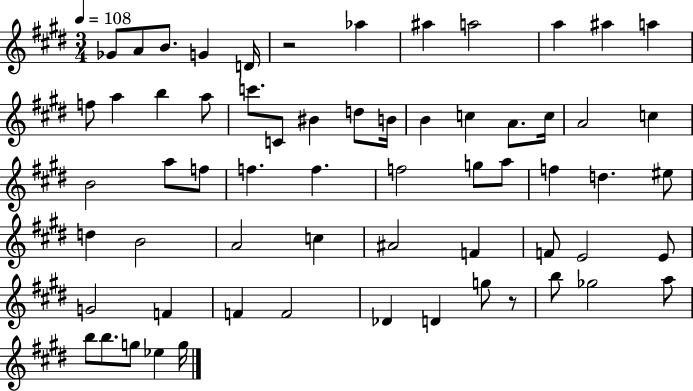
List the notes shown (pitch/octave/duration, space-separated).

Gb4/e A4/e B4/e. G4/q D4/s R/h Ab5/q A#5/q A5/h A5/q A#5/q A5/q F5/e A5/q B5/q A5/e C6/e. C4/e B#4/q D5/e B4/s B4/q C5/q A4/e. C5/s A4/h C5/q B4/h A5/e F5/e F5/q. F5/q. F5/h G5/e A5/e F5/q D5/q. E#5/e D5/q B4/h A4/h C5/q A#4/h F4/q F4/e E4/h E4/e G4/h F4/q F4/q F4/h Db4/q D4/q G5/e R/e B5/e Gb5/h A5/e B5/e B5/e. G5/e Eb5/q G5/s